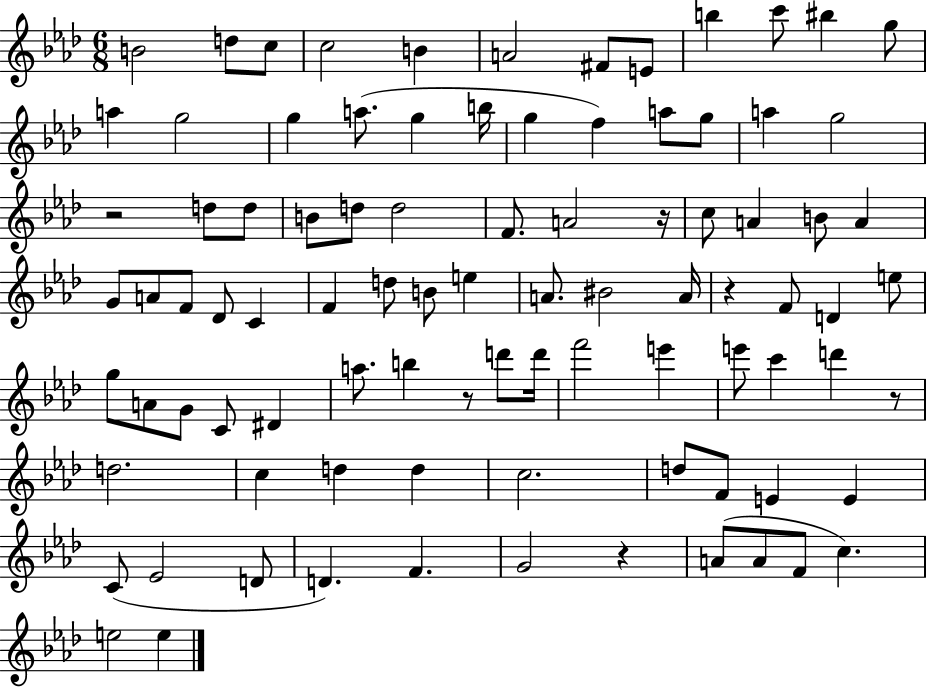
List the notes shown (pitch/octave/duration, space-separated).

B4/h D5/e C5/e C5/h B4/q A4/h F#4/e E4/e B5/q C6/e B#5/q G5/e A5/q G5/h G5/q A5/e. G5/q B5/s G5/q F5/q A5/e G5/e A5/q G5/h R/h D5/e D5/e B4/e D5/e D5/h F4/e. A4/h R/s C5/e A4/q B4/e A4/q G4/e A4/e F4/e Db4/e C4/q F4/q D5/e B4/e E5/q A4/e. B#4/h A4/s R/q F4/e D4/q E5/e G5/e A4/e G4/e C4/e D#4/q A5/e. B5/q R/e D6/e D6/s F6/h E6/q E6/e C6/q D6/q R/e D5/h. C5/q D5/q D5/q C5/h. D5/e F4/e E4/q E4/q C4/e Eb4/h D4/e D4/q. F4/q. G4/h R/q A4/e A4/e F4/e C5/q. E5/h E5/q